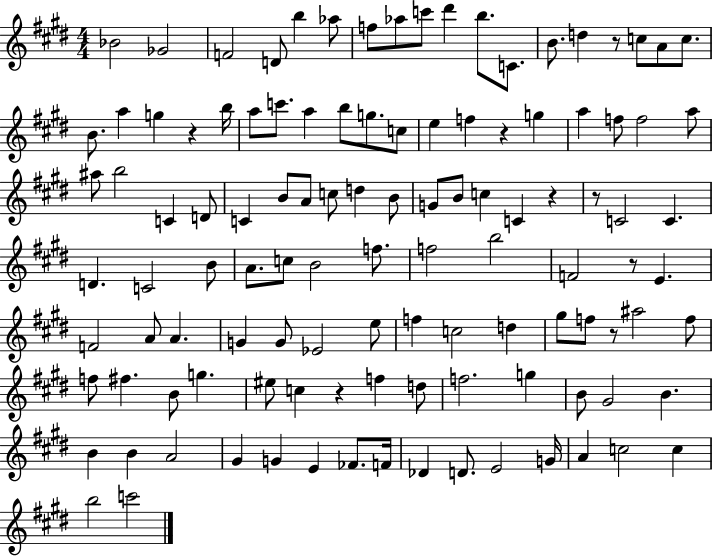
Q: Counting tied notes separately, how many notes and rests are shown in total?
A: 113